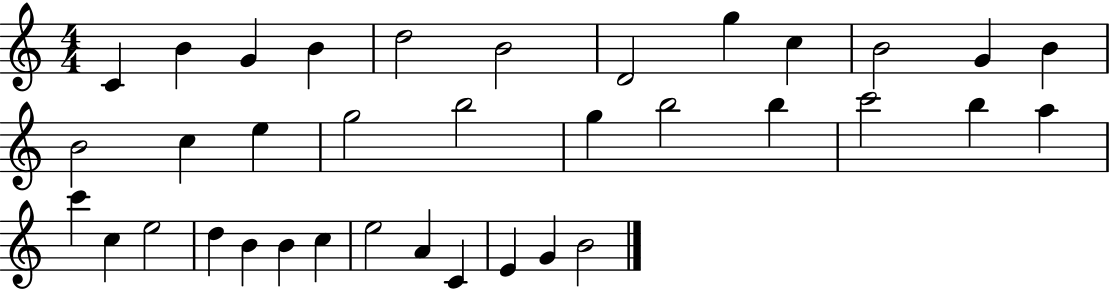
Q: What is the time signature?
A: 4/4